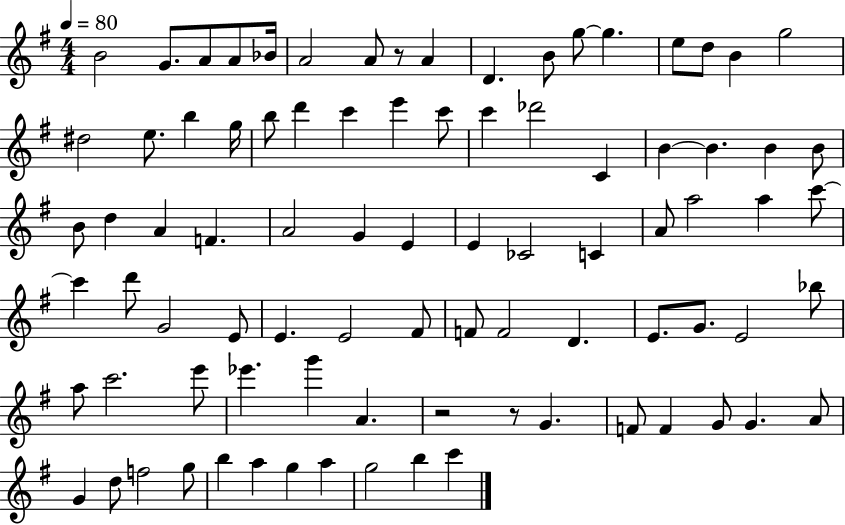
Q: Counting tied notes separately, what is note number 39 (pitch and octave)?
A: E4